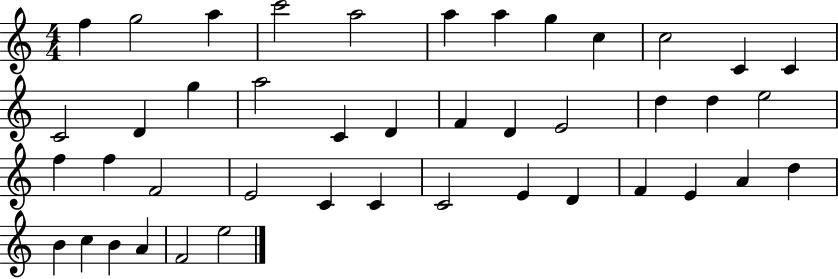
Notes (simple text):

F5/q G5/h A5/q C6/h A5/h A5/q A5/q G5/q C5/q C5/h C4/q C4/q C4/h D4/q G5/q A5/h C4/q D4/q F4/q D4/q E4/h D5/q D5/q E5/h F5/q F5/q F4/h E4/h C4/q C4/q C4/h E4/q D4/q F4/q E4/q A4/q D5/q B4/q C5/q B4/q A4/q F4/h E5/h